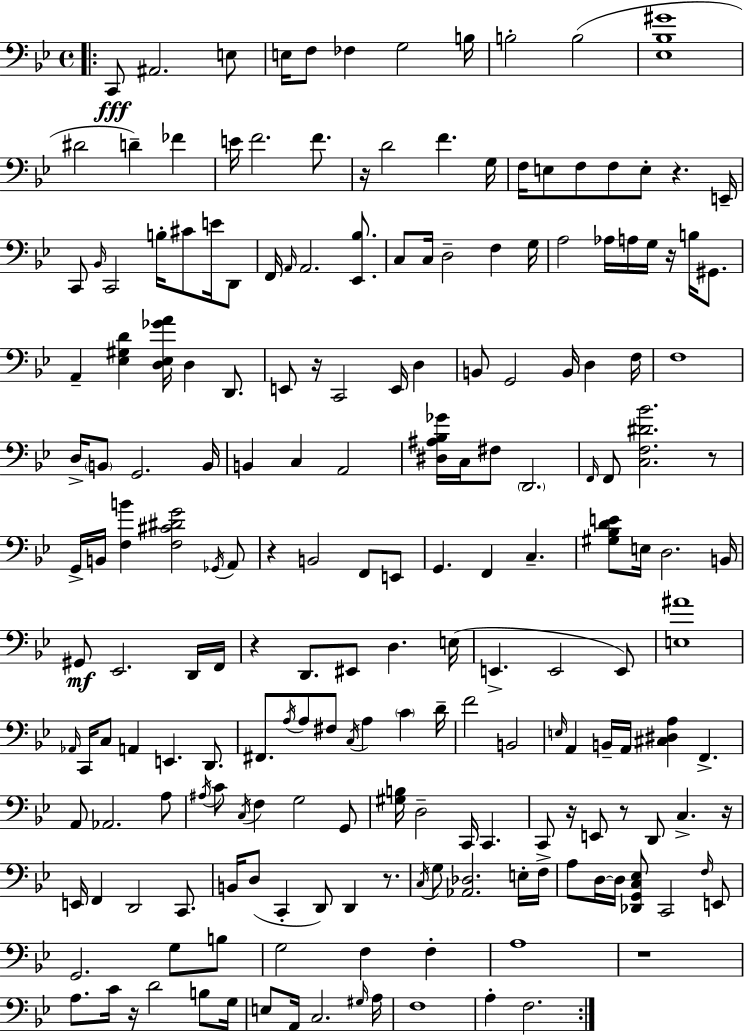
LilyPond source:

{
  \clef bass
  \time 4/4
  \defaultTimeSignature
  \key g \minor
  \repeat volta 2 { \bar ".|:" c,8\fff ais,2. e8 | e16 f8 fes4 g2 b16 | b2-. b2( | <ees bes gis'>1 | \break dis'2 d'4--) fes'4 | e'16 f'2. f'8. | r16 d'2 f'4. g16 | f16 e8 f8 f8 e8-. r4. e,16-- | \break c,8 \grace { bes,16 } c,2 b16-. cis'8 e'16 d,8 | f,16 \grace { a,16 } a,2. <ees, bes>8. | c8 c16 d2-- f4 g16 | a2 aes16 a16 g16 r16 b16 gis,8. | \break a,4-- <ees gis d'>4 <d ees ges' a'>16 d4 d,8. | e,8 r16 c,2 e,16 d4 | b,8 g,2 b,16 d4 f16 | f1 | \break d16-> \parenthesize b,8 g,2. b,16 | b,4 c4 a,2 | <dis ais bes ges'>16 c16 fis8 \parenthesize d,2. | \grace { f,16 } f,8 <c f dis' bes'>2. r8 | \break g,16-> b,16 <f b'>4 <f cis' dis' g'>2 \acciaccatura { ges,16 } a,8 | r4 b,2 f,8 e,8 | g,4. f,4 c4.-- | <gis bes d' e'>8 e16 d2. b,16 | \break gis,8\mf ees,2. d,16 f,16 | r4 d,8. eis,8 d4. e16( | e,4.-> e,2 e,8) | <e ais'>1 | \break \grace { aes,16 } c,16 c8 a,4 e,4. d,8. | fis,8. \acciaccatura { a16 } a8 fis8 \acciaccatura { c16 } a4 \parenthesize c'4 d'16-- | f'2 b,2 | \grace { e16 } a,4 b,16-- a,16 <cis dis a>4 f,4.-> | \break a,8 aes,2. a8 | \acciaccatura { ais16 } c'8 \acciaccatura { c16 } f4 g2 g,8 | <gis b>16 d2-- c,16 c,4. | c,8 r16 e,8 r8 d,8 c4.-> r16 | \break e,16 f,4 d,2 c,8. | b,16 d8( c,4-. d,8) d,4 r8. | \acciaccatura { c16 } g8 <aes, des>2. e16-. f16-> | a8 d16~ d16 <des, g, c ees>8 c,2 \grace { f16 } e,8 | \break g,2. g8 b8 | g2 f4 f4-. | a1 | r1 | \break a8. c'16 r16 d'2 b8 g16 | e8 a,16 c2. \grace { gis16 } a16 | f1 | a4-. f2. | \break }
}